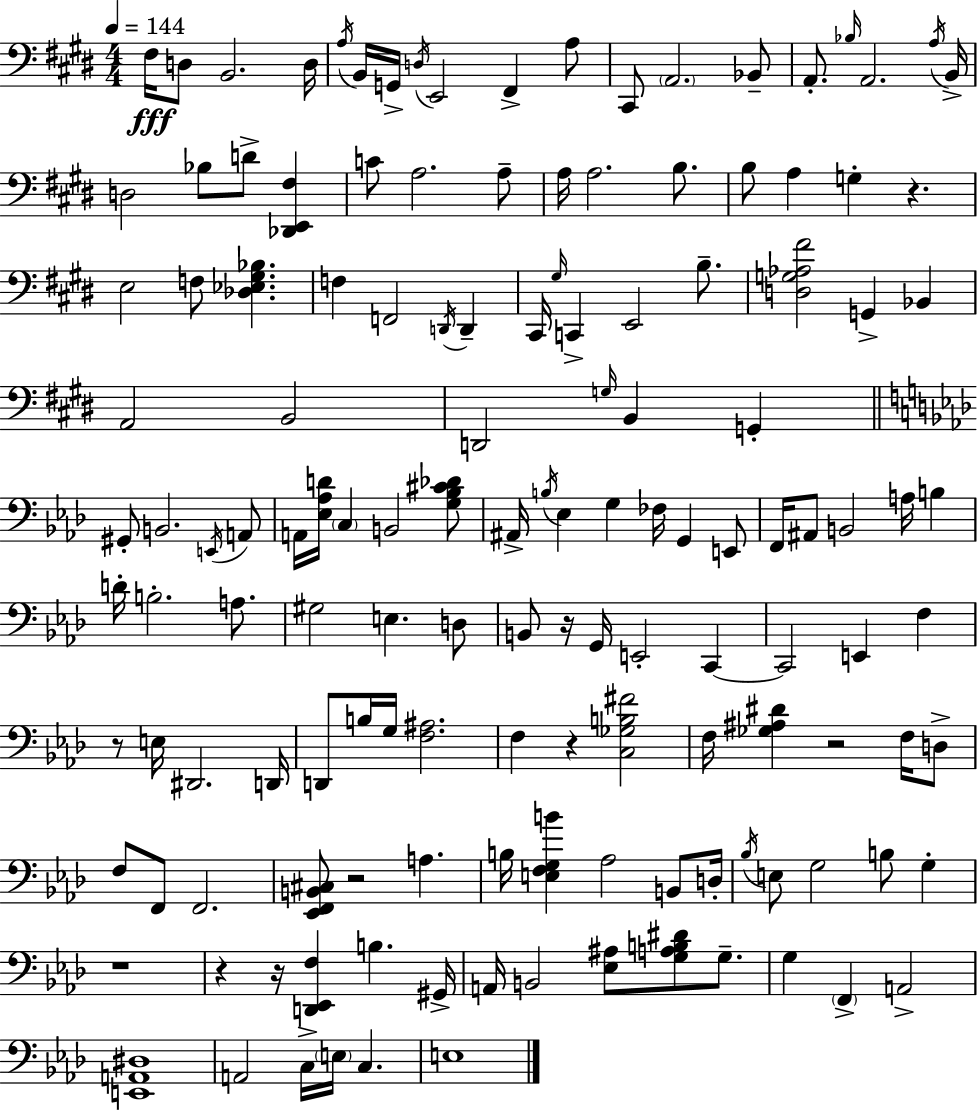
X:1
T:
M:4/4
L:1/8
Q:1/4=144
K:E clef=bass
!fff!F,/2 =D, B,,6 =D,/2 | {/A,/2} B,,/2 !accent!=G,,/2 {/=D,/2} E,,4 !accent!F,,2 A, | C,, A,,6 !tenuto!_B,, | .A,,3/2 {_B,/2} A,,6 {/A,/2} !accent!=B,,/2 |
=D,4 _B, !accent!=D [_D,,E,,F,]2 | =C A,6 !tenuto!A, | A,/2 A,6 B,3/2 | B, A,2 .=G,2 z3 |
E,4 =F, [_D,_E,G,_B,]3 | =F,2 =F,,4 {/=D,,/2} !tenuto!=D,,2 | C,,/2 {G,/2} !accent!=C,,2 E,,4 !tenuto!B,3/2 | [=D,=G,_A,F]4 !accent!=G,,2 _B,,2 |
A,,4 B,,4 | =D,,4 {=G,/2} B,,2 .=G,,2 ||
K:Ab clef=bass
.^G,, =B,,6 {/=E,,/2} =A,, | =A,,/2 [E,_A,=D]/2 C,2 =B,,4 [G,_B,^C_D] | !accent!^A,,/2 {/=B,/2} E,2 G,2 _F,/2 G,,2 =E,, | F,,/2 ^A,, =B,,4 =A,/2 =B,2 |
.=D/2 .=B,6 =A,3/2 | ^G,4 =E,3 =D, | =B,, z/2 G,,/2 .=E,,4 C,,2- | C,,4 =E,,2 F,2 |
z =E,/2 ^D,,6 =D,,/2 | =D,, =B,/2 G,/2 [F,^A,]6 | F,2 z2 [C,_G,=B,^F]4 | F,/2 [_G,^A,^D]2 z4 F,/2 !accent!=D, |
F, F,, F,,6 | [E,,F,,=B,,^C,] z4 =A,3 | =B,/2 [=E,F,G,=B]2 A,4 =B,, .=D,/2 | {/B,/2} =E, G,4 =B, .G,2 |
z8 | z2 z/2 [=D,,E,,F,]2 =B,3 !accent!^G,,/2 | =A,,/2 =B,,4 [E,^A,] [G,=A,=B,^D] !tenuto!G,3/2 | G,2 !accent!F,,2 !accent!=A,,4 |
[=E,,=A,,^D,]8 | =A,,4 !accent!C,/2 =E,/2 C,3 | =E,8 |]